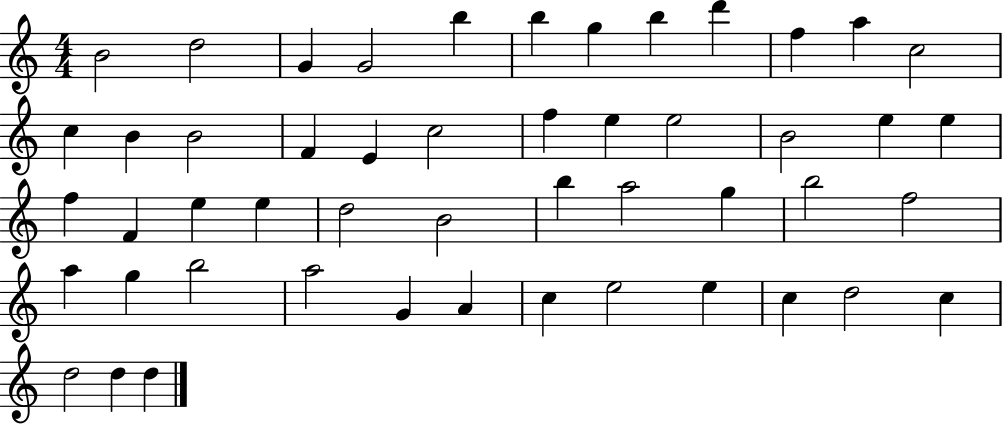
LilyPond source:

{
  \clef treble
  \numericTimeSignature
  \time 4/4
  \key c \major
  b'2 d''2 | g'4 g'2 b''4 | b''4 g''4 b''4 d'''4 | f''4 a''4 c''2 | \break c''4 b'4 b'2 | f'4 e'4 c''2 | f''4 e''4 e''2 | b'2 e''4 e''4 | \break f''4 f'4 e''4 e''4 | d''2 b'2 | b''4 a''2 g''4 | b''2 f''2 | \break a''4 g''4 b''2 | a''2 g'4 a'4 | c''4 e''2 e''4 | c''4 d''2 c''4 | \break d''2 d''4 d''4 | \bar "|."
}